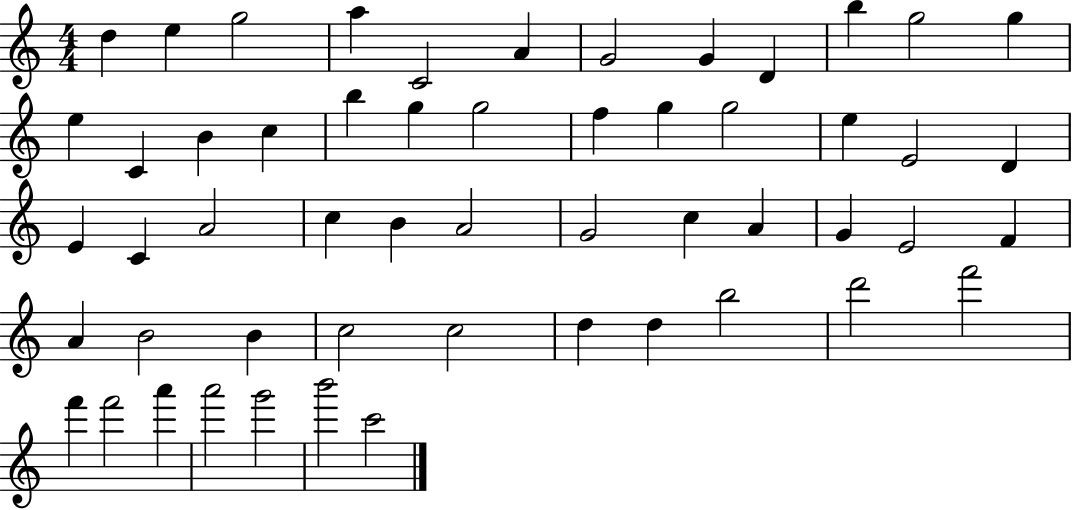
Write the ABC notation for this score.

X:1
T:
M:4/4
L:1/8
K:C
d2 e2 g4 | a2 C4 A2 | G4 G2 D2 | b2 g4 g2 |
e2 C2 B2 c2 | b2 g2 g4 | f2 g2 g4 | e2 E4 D2 |
E2 C2 A4 | c2 B2 A4 | G4 c2 A2 | G2 E4 F2 |
A2 B4 B2 | c4 c4 | d2 d2 b4 | d'4 f'4 |
f'2 f'4 a'2 | a'4 g'4 | b'4 c'4 |]